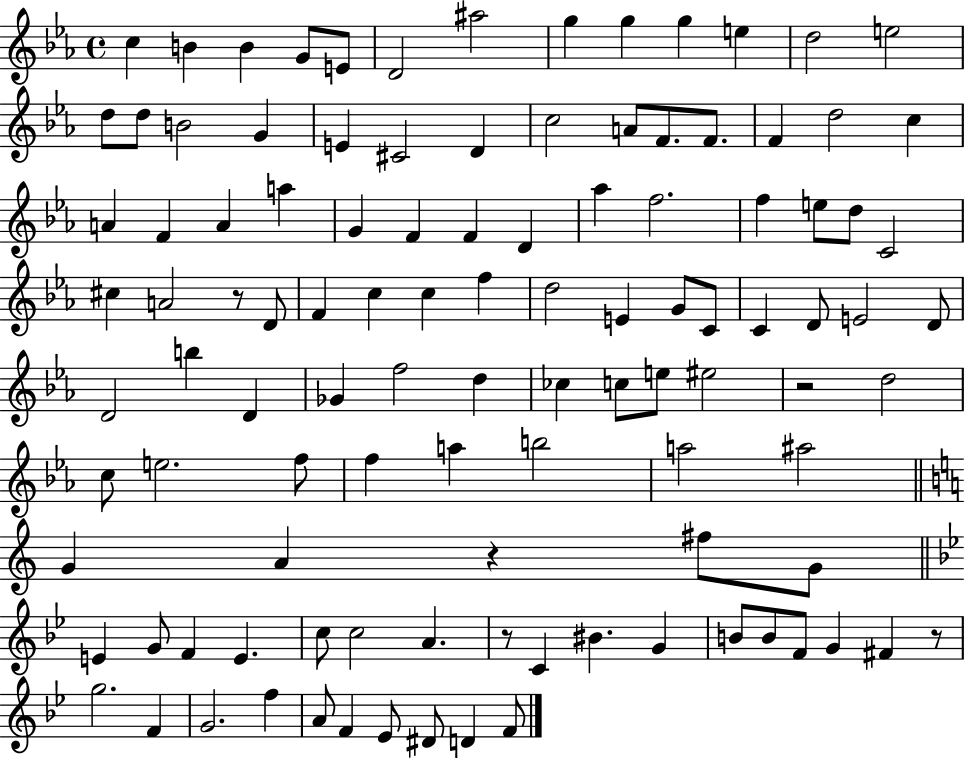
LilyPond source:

{
  \clef treble
  \time 4/4
  \defaultTimeSignature
  \key ees \major
  c''4 b'4 b'4 g'8 e'8 | d'2 ais''2 | g''4 g''4 g''4 e''4 | d''2 e''2 | \break d''8 d''8 b'2 g'4 | e'4 cis'2 d'4 | c''2 a'8 f'8. f'8. | f'4 d''2 c''4 | \break a'4 f'4 a'4 a''4 | g'4 f'4 f'4 d'4 | aes''4 f''2. | f''4 e''8 d''8 c'2 | \break cis''4 a'2 r8 d'8 | f'4 c''4 c''4 f''4 | d''2 e'4 g'8 c'8 | c'4 d'8 e'2 d'8 | \break d'2 b''4 d'4 | ges'4 f''2 d''4 | ces''4 c''8 e''8 eis''2 | r2 d''2 | \break c''8 e''2. f''8 | f''4 a''4 b''2 | a''2 ais''2 | \bar "||" \break \key c \major g'4 a'4 r4 fis''8 g'8 | \bar "||" \break \key bes \major e'4 g'8 f'4 e'4. | c''8 c''2 a'4. | r8 c'4 bis'4. g'4 | b'8 b'8 f'8 g'4 fis'4 r8 | \break g''2. f'4 | g'2. f''4 | a'8 f'4 ees'8 dis'8 d'4 f'8 | \bar "|."
}